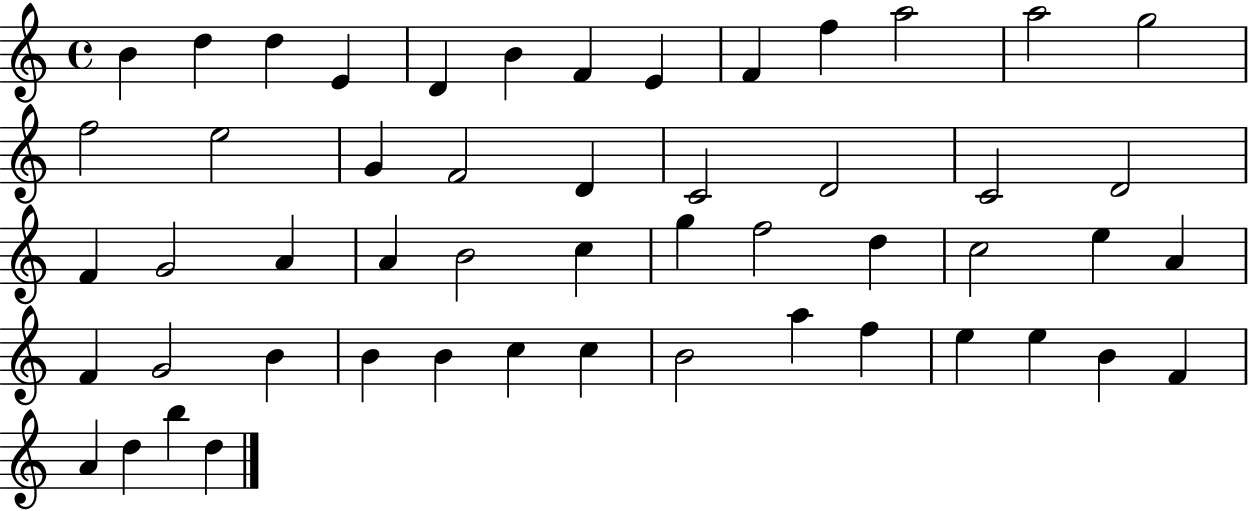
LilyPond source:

{
  \clef treble
  \time 4/4
  \defaultTimeSignature
  \key c \major
  b'4 d''4 d''4 e'4 | d'4 b'4 f'4 e'4 | f'4 f''4 a''2 | a''2 g''2 | \break f''2 e''2 | g'4 f'2 d'4 | c'2 d'2 | c'2 d'2 | \break f'4 g'2 a'4 | a'4 b'2 c''4 | g''4 f''2 d''4 | c''2 e''4 a'4 | \break f'4 g'2 b'4 | b'4 b'4 c''4 c''4 | b'2 a''4 f''4 | e''4 e''4 b'4 f'4 | \break a'4 d''4 b''4 d''4 | \bar "|."
}